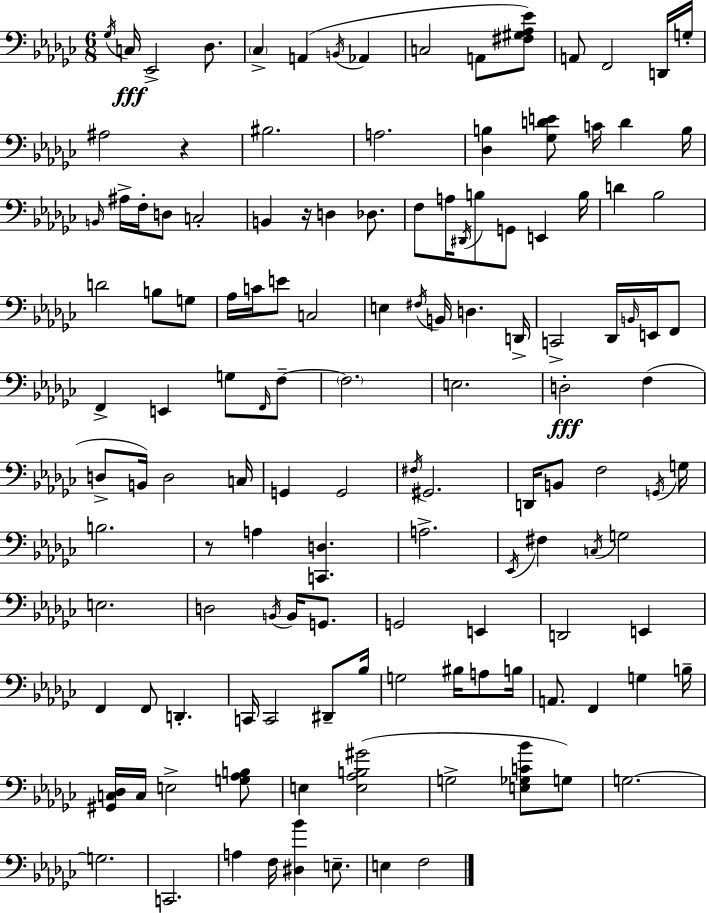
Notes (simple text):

{Gb3/s} C3/s Eb2/h Db3/e. Cb3/q A2/q {B2/s} Ab2/q C3/h A2/e [F#3,G#3,Ab3,Eb4]/e A2/e F2/h D2/s G3/s A#3/h R/q B#3/h. A3/h. [Db3,B3]/q [Gb3,D4,E4]/e C4/s D4/q B3/s {B2/s} A#3/s F3/s D3/e C3/h B2/q R/s D3/q Db3/e. F3/e A3/s {D#2/s} B3/e G2/e E2/q B3/s D4/q Bb3/h D4/h B3/e G3/e Ab3/s C4/s E4/e C3/h E3/q {F#3/s} B2/s D3/q. D2/s C2/h Db2/s {B2/s} E2/s F2/e F2/q E2/q G3/e {F2/s} F3/e F3/h. E3/h. D3/h F3/q D3/e B2/s D3/h C3/s G2/q G2/h {F#3/s} G#2/h. D2/s B2/e F3/h {G2/s} G3/s B3/h. R/e A3/q [C2,D3]/q. A3/h. {Eb2/s} F#3/q {C3/s} G3/h E3/h. D3/h {B2/s} B2/s G2/e. G2/h E2/q D2/h E2/q F2/q F2/e D2/q. C2/s C2/h D#2/e Bb3/s G3/h B#3/s A3/e B3/s A2/e. F2/q G3/q B3/s [G#2,C3,Db3]/s C3/s E3/h [G3,Ab3,B3]/e E3/q [E3,Ab3,B3,G#4]/h G3/h [E3,Gb3,C4,Bb4]/e G3/e G3/h. G3/h. C2/h. A3/q F3/s [D#3,Bb4]/q E3/e. E3/q F3/h